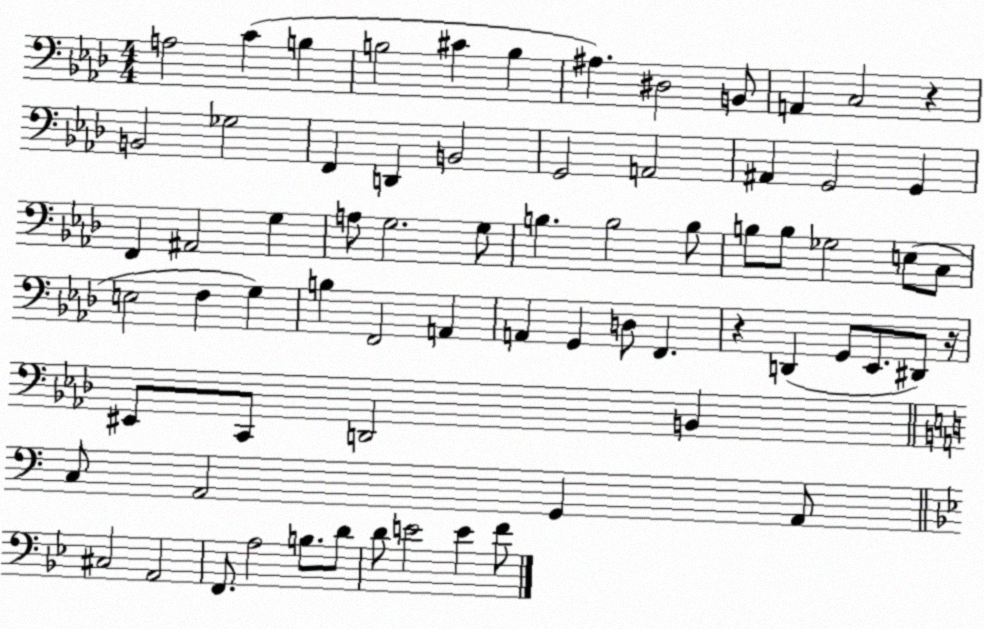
X:1
T:
M:4/4
L:1/8
K:Ab clef=bass
=A,4 (C2 =B,2 | =B,4 ^C2 =B,2 | ^A,3) ^D,4 =B,, | =A,,2 C,4 z2 |
=B,,4 _G,4 | F,,2 =D,,2 =B,,4 | G,,4 =A,,4 | ^A,,2 G,,4 G,,2 |
F,,2 ^A,,4 G,2 | =A, G,6 G, | =B,3 =B,4 =B, | =B, =B, _G,4 (=E, C, |
=E,4 F,2 G,2) | =B,2 F,,4 =A,,2 | =A,,2 G,,2 =D, F,,3 | z2 (=D,,2 G,, E,,3/2 ^D,,) z/2 |
^E,, C,, =D,,4 =B,,2 ||
K:C clef=bass
C, A,,4 G,,2 A,, ||
K:Gm clef=bass
^C,4 A,,4 | F,,3/2 A,4 =B,3/2 D | D =E4 =E2 F |]